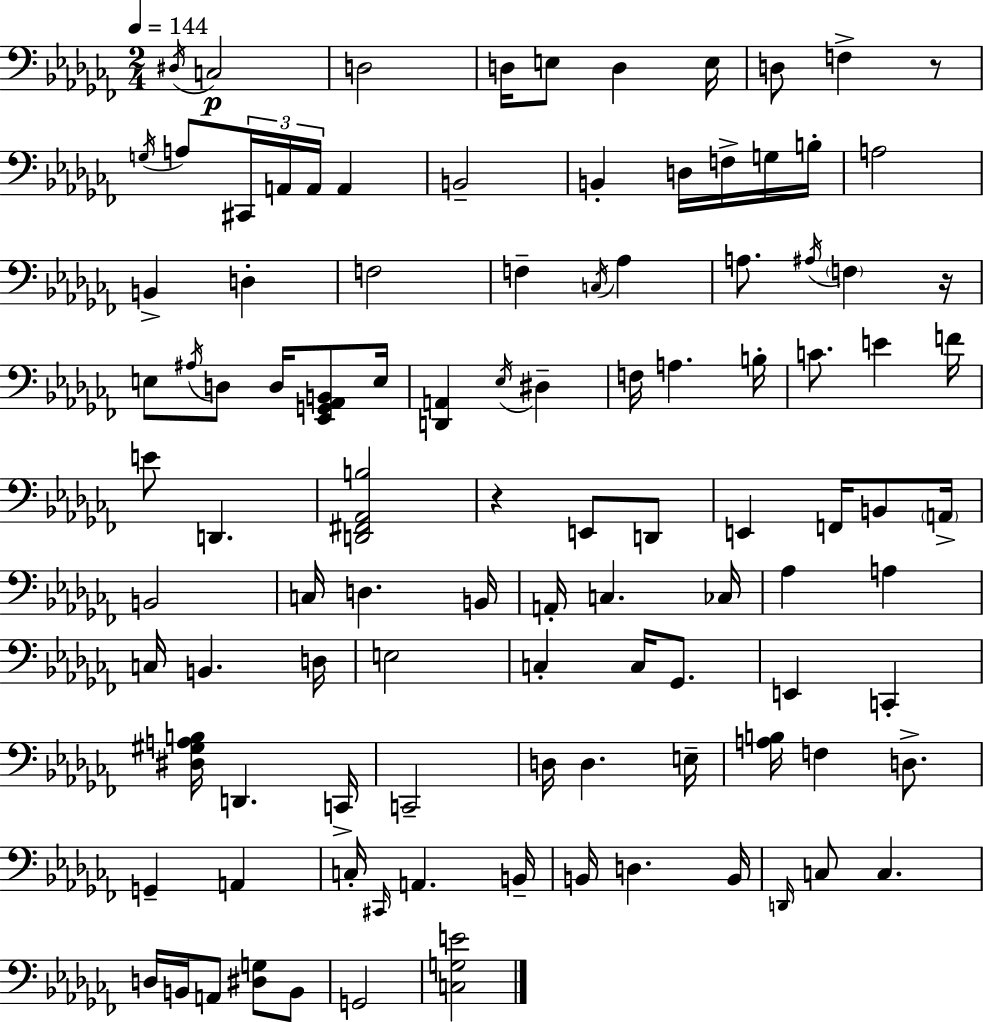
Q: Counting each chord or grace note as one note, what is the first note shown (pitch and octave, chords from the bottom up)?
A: D#3